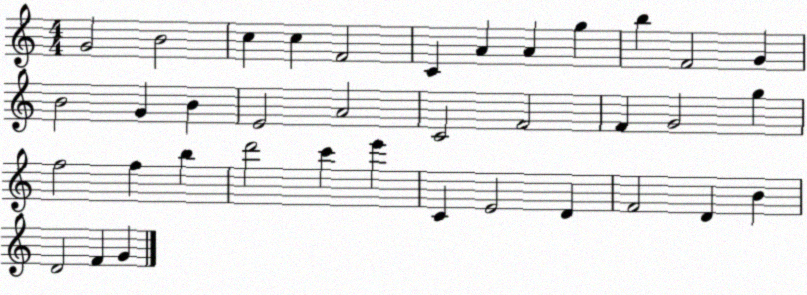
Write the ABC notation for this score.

X:1
T:
M:4/4
L:1/8
K:C
G4 B4 | c2 c2 F4 | C2 A2 A2 g2 | b2 F4 G2 |
B4 G2 B2 | E4 A4 | C4 F4 | F2 G4 g2 |
f4 f2 b2 | d'4 c'2 e'2 | C2 E4 D2 | F4 D2 B2 |
D4 F2 G2 |]